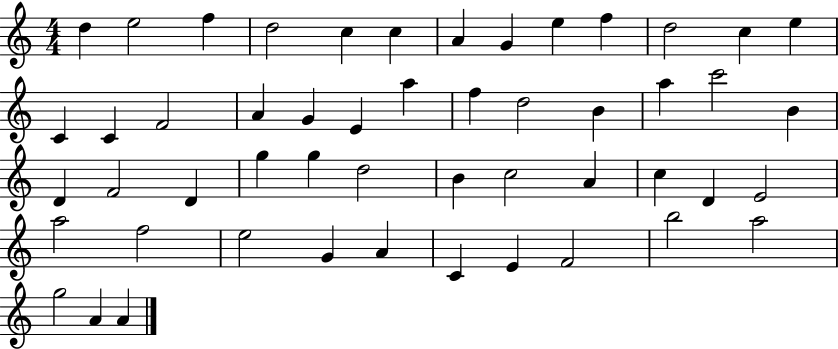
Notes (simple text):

D5/q E5/h F5/q D5/h C5/q C5/q A4/q G4/q E5/q F5/q D5/h C5/q E5/q C4/q C4/q F4/h A4/q G4/q E4/q A5/q F5/q D5/h B4/q A5/q C6/h B4/q D4/q F4/h D4/q G5/q G5/q D5/h B4/q C5/h A4/q C5/q D4/q E4/h A5/h F5/h E5/h G4/q A4/q C4/q E4/q F4/h B5/h A5/h G5/h A4/q A4/q